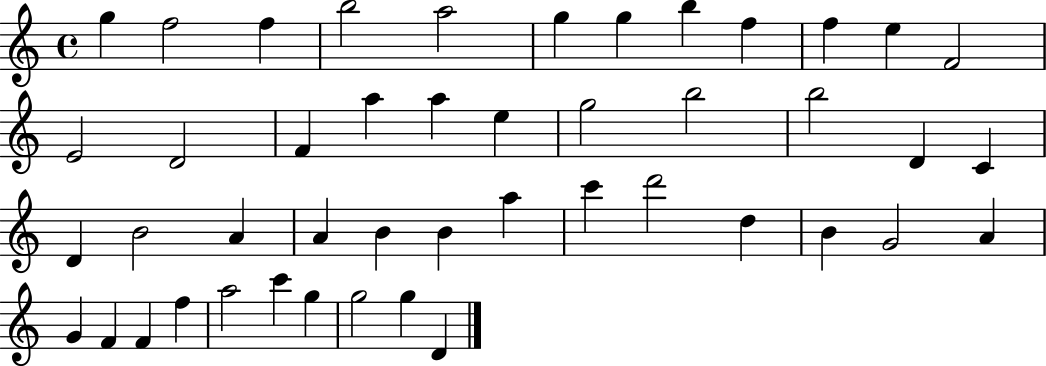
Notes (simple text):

G5/q F5/h F5/q B5/h A5/h G5/q G5/q B5/q F5/q F5/q E5/q F4/h E4/h D4/h F4/q A5/q A5/q E5/q G5/h B5/h B5/h D4/q C4/q D4/q B4/h A4/q A4/q B4/q B4/q A5/q C6/q D6/h D5/q B4/q G4/h A4/q G4/q F4/q F4/q F5/q A5/h C6/q G5/q G5/h G5/q D4/q